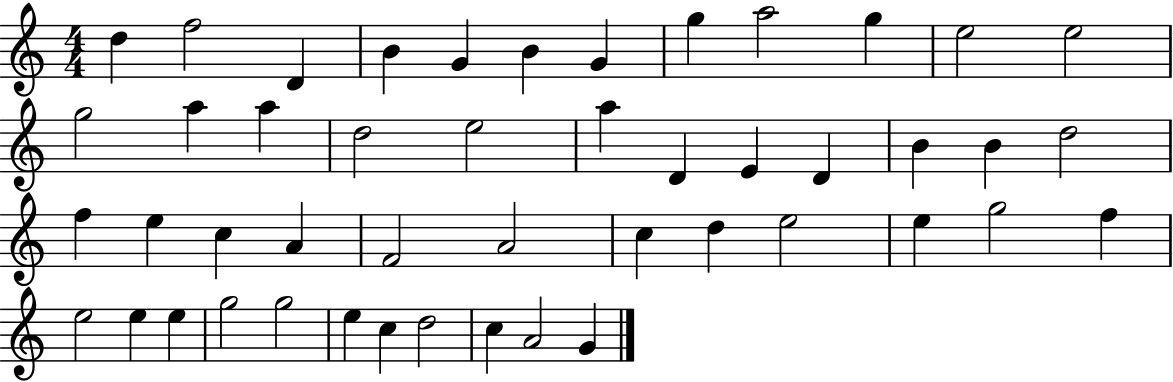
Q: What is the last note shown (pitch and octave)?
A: G4